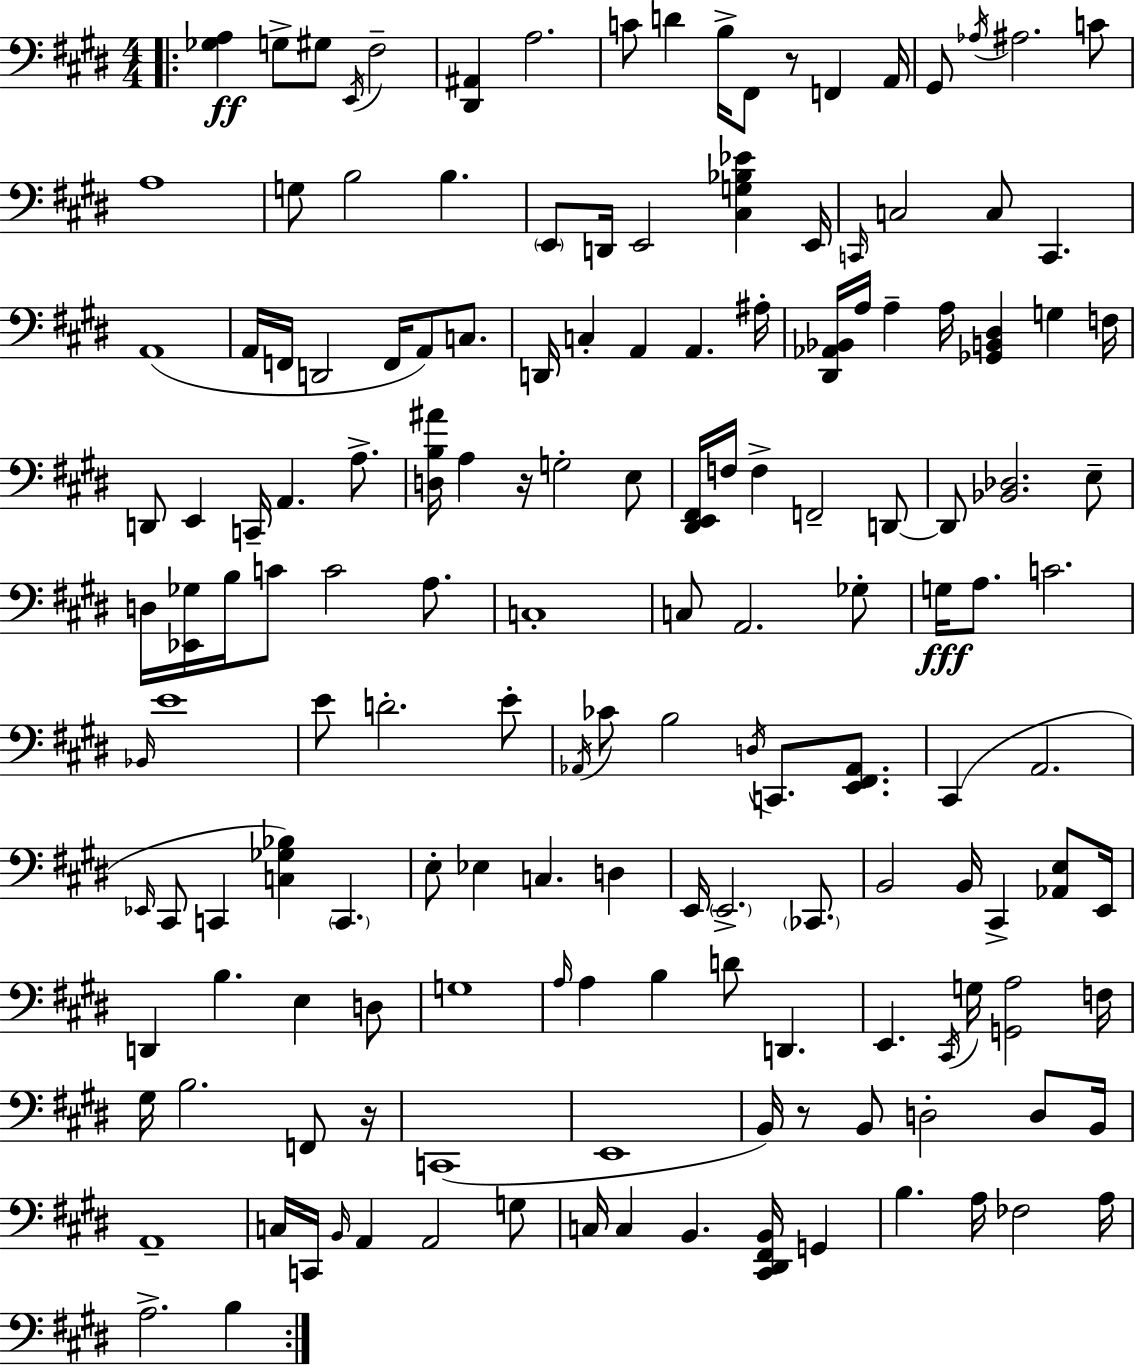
{
  \clef bass
  \numericTimeSignature
  \time 4/4
  \key e \major
  \repeat volta 2 { \bar ".|:" <ges a>4\ff g8-> gis8 \acciaccatura { e,16 } fis2-- | <dis, ais,>4 a2. | c'8 d'4 b16-> fis,8 r8 f,4 a,16 | gis,8 \acciaccatura { aes16 } ais2. c'8 | \break a1 | g8 b2 b4. | \parenthesize e,8 d,16 e,2 <cis g bes ees'>4 e,16 | \grace { c,16 } c2 c8 c,4. | \break a,1( | a,16 f,16 d,2 f,16 a,8) c8. | d,16 c4-. a,4 a,4. ais16-. | <dis, aes, bes,>16 a16 a4-- a16 <ges, b, dis>4 g4 f16 | \break d,8 e,4 c,16-- a,4. a8.-> | <d b ais'>16 a4 r16 g2-. e8 | <dis, e, fis,>16 f16 f4-> f,2-- d,8~ | d,8 <bes, des>2. e8-- | \break d16 <ees, ges>16 b16 c'8 c'2 a8. | c1-. | c8 a,2. ges8-. | g16\fff a8. c'2. | \break \grace { bes,16 } e'1 | e'8 d'2.-. e'8-. | \acciaccatura { aes,16 } ces'8 b2 \acciaccatura { d16 } c,8. <e, fis, aes,>8. | cis,4( a,2. | \break \grace { ees,16 } cis,8 c,4 <c ges bes>4) \parenthesize c,4. | e8-. ees4 c4. d4 | e,16 \parenthesize e,2.-> \parenthesize ces,8. | b,2 b,16 cis,4-> <aes, e>8 e,16 | \break d,4 b4. e4 d8 | g1 | \grace { a16 } a4 b4 d'8 d,4. | e,4. \acciaccatura { cis,16 } g16 <g, a>2 f16 | \break gis16 b2. f,8 r16 | c,1( | e,1 | b,16) r8 b,8 d2-. d8 b,16 | \break a,1-- | c16 c,16 \grace { b,16 } a,4 a,2 g8 | c16 c4 b,4. <cis, dis, fis, b,>16 g,4 | b4. a16 fes2 a16 | \break a2.-> b4 | }
}